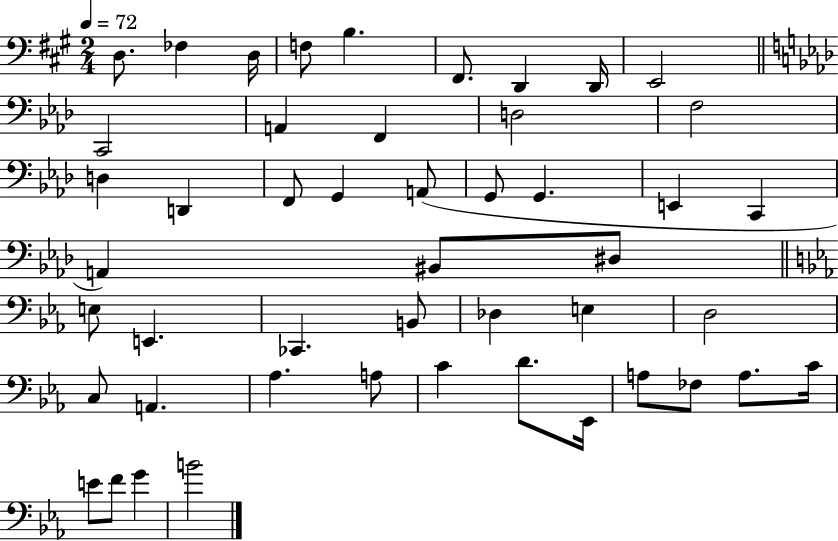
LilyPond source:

{
  \clef bass
  \numericTimeSignature
  \time 2/4
  \key a \major
  \tempo 4 = 72
  d8. fes4 d16 | f8 b4. | fis,8. d,4 d,16 | e,2 | \break \bar "||" \break \key aes \major c,2 | a,4 f,4 | d2 | f2 | \break d4 d,4 | f,8 g,4 a,8( | g,8 g,4. | e,4 c,4 | \break a,4) bis,8 dis8 | \bar "||" \break \key ees \major e8 e,4. | ces,4. b,8 | des4 e4 | d2 | \break c8 a,4. | aes4. a8 | c'4 d'8. ees,16 | a8 fes8 a8. c'16 | \break e'8 f'8 g'4 | b'2 | \bar "|."
}